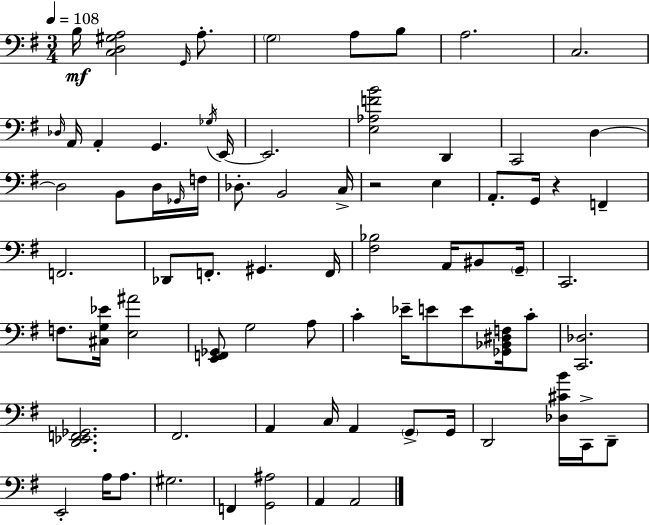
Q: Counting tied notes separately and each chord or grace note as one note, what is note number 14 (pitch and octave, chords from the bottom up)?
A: Gb3